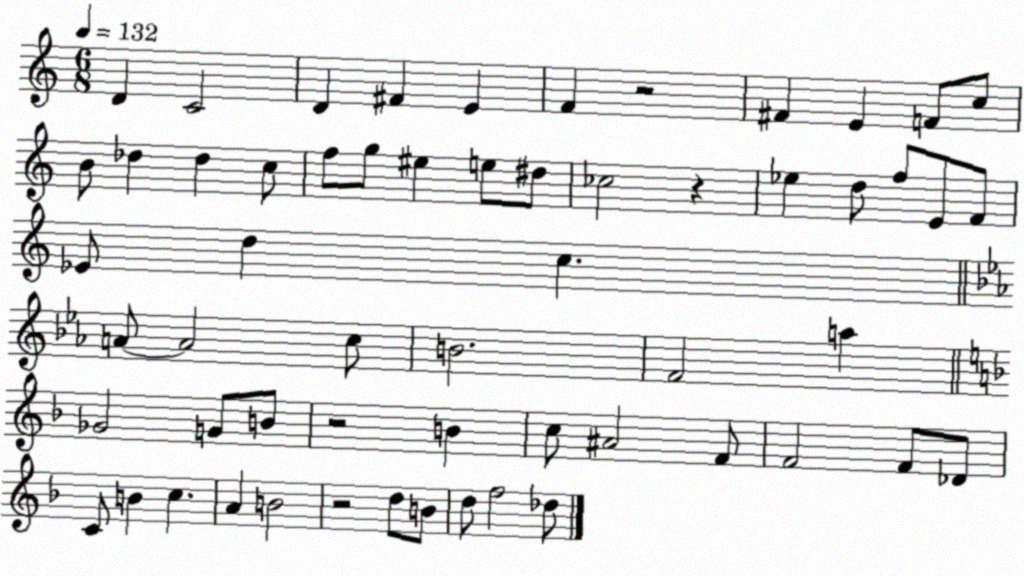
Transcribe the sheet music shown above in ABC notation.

X:1
T:
M:6/8
L:1/8
Q:1/4=132
K:C
D2 C4 | D2 ^F2 E2 | F2 z4 | ^F2 E2 =F c |
B _d2 _d2 c | f g ^e2 =e ^d | _c4 z2 | _e2 d f =E F |
_E d2 c3 ||
K:Cm
=A- =A4 c | =B6 | F4 =a2 ||
K:F
_G4 =G =B | z4 =B2 | c ^A4 F | F4 F _D |
C =B2 c3 | A2 =B4 | z4 d =B | d f4 _d |]